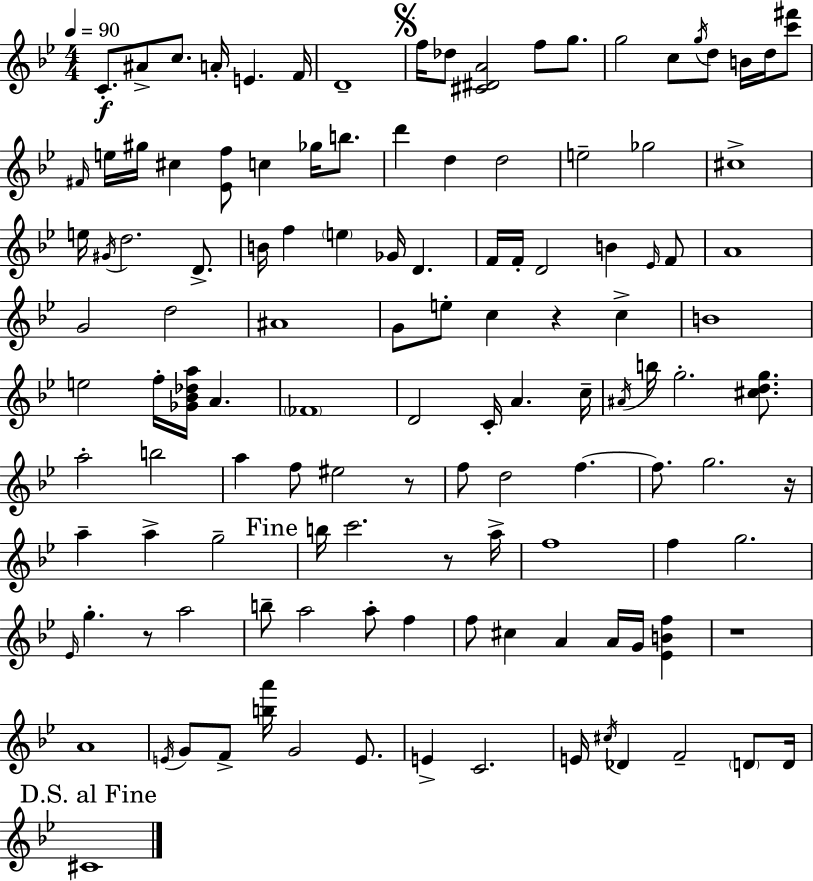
{
  \clef treble
  \numericTimeSignature
  \time 4/4
  \key bes \major
  \tempo 4 = 90
  c'8.-.\f ais'8-> c''8. a'16-. e'4. f'16 | d'1-- | \mark \markup { \musicglyph "scripts.segno" } f''16 des''8 <cis' dis' a'>2 f''8 g''8. | g''2 c''8 \acciaccatura { g''16 } d''8 b'16 d''16 <c''' fis'''>8 | \break \grace { fis'16 } e''16 gis''16 cis''4 <ees' f''>8 c''4 ges''16 b''8. | d'''4 d''4 d''2 | e''2-- ges''2 | cis''1-> | \break e''16 \acciaccatura { gis'16 } d''2. d'8.-> | b'16 f''4 \parenthesize e''4 ges'16 d'4. | f'16 f'16-. d'2 b'4 \grace { ees'16 } f'8 | a'1 | \break g'2 d''2 | ais'1 | g'8 e''8-. c''4 r4 c''4-> | b'1 | \break e''2 f''16-. <ges' bes' des'' a''>16 a'4. | \parenthesize fes'1 | d'2 c'16-. a'4. c''16-- | \acciaccatura { ais'16 } b''16 g''2.-. <cis'' d'' g''>8. | \break a''2-. b''2 | a''4 f''8 eis''2 r8 | f''8 d''2 f''4.~ | f''8. g''2. r16 | \break a''4-- a''4-> g''2-- | \once \override Score.RehearsalMark.break-visibility = #begin-of-line-invisible \once \override Score.RehearsalMark.self-alignment-X = #RIGHT \mark "Fine" b''16 c'''2. r8 a''16-> | f''1 | f''4 g''2. | \break \grace { ees'16 } g''4.-. r8 a''2 | b''8-- a''2 a''8-. f''4 | f''8 cis''4 a'4 a'16 g'16 <ees' b' f''>4 | r1 | \break a'1 | \acciaccatura { e'16 } g'8 f'8-> <b'' a'''>16 g'2 e'8. | e'4-> c'2. | e'16 \acciaccatura { cis''16 } des'4 f'2-- \parenthesize d'8 d'16 | \break cis'1 | \once \override Score.RehearsalMark.break-visibility = #begin-of-line-invisible \once \override Score.RehearsalMark.self-alignment-X = #RIGHT \mark "D.S. al Fine" \bar "|."
}